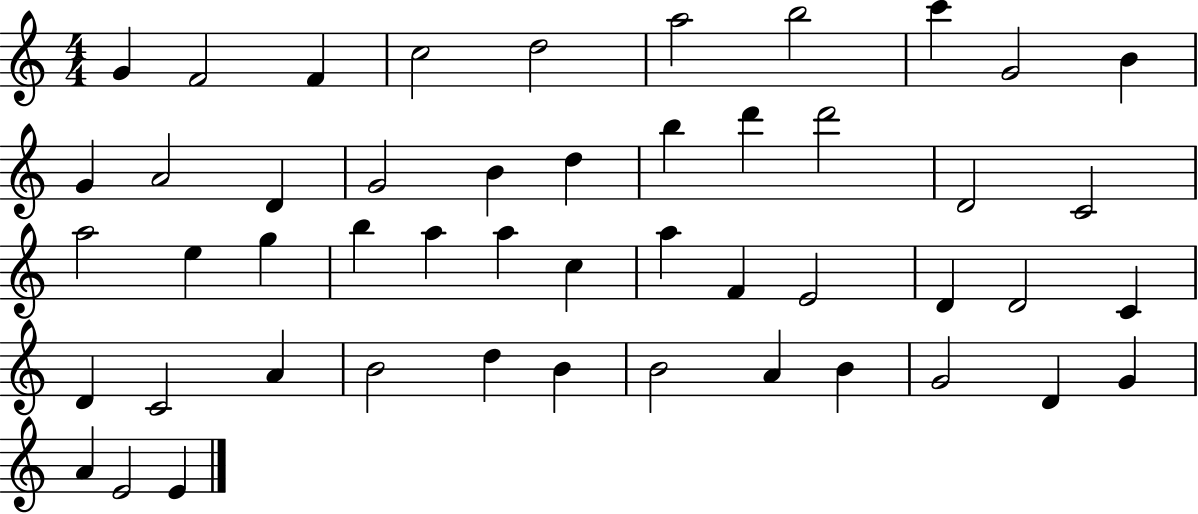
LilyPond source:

{
  \clef treble
  \numericTimeSignature
  \time 4/4
  \key c \major
  g'4 f'2 f'4 | c''2 d''2 | a''2 b''2 | c'''4 g'2 b'4 | \break g'4 a'2 d'4 | g'2 b'4 d''4 | b''4 d'''4 d'''2 | d'2 c'2 | \break a''2 e''4 g''4 | b''4 a''4 a''4 c''4 | a''4 f'4 e'2 | d'4 d'2 c'4 | \break d'4 c'2 a'4 | b'2 d''4 b'4 | b'2 a'4 b'4 | g'2 d'4 g'4 | \break a'4 e'2 e'4 | \bar "|."
}